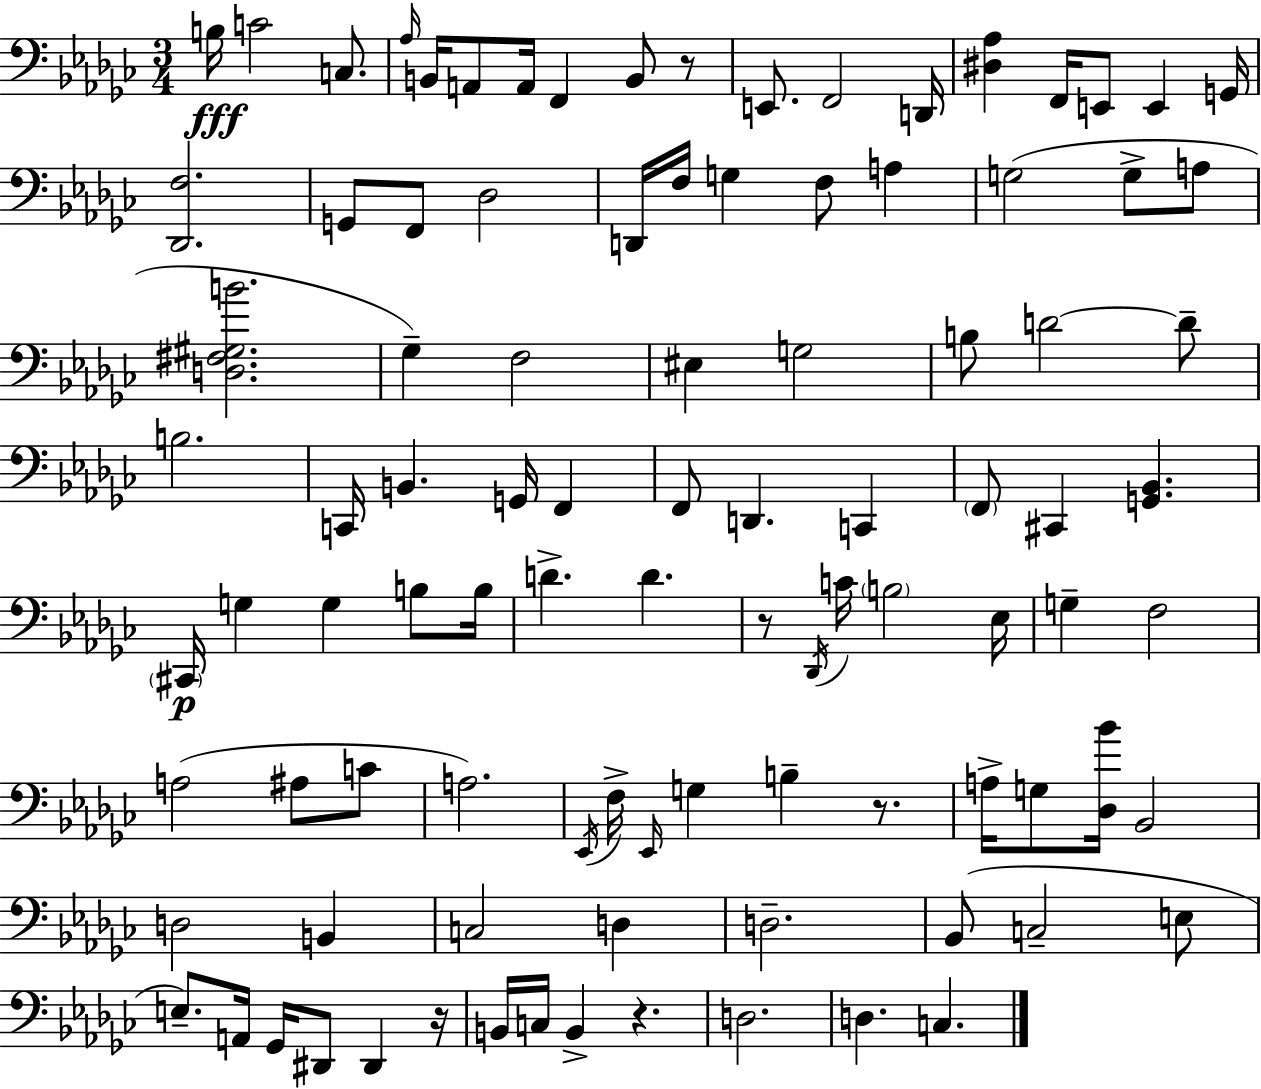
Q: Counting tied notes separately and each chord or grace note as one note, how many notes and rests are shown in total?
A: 98